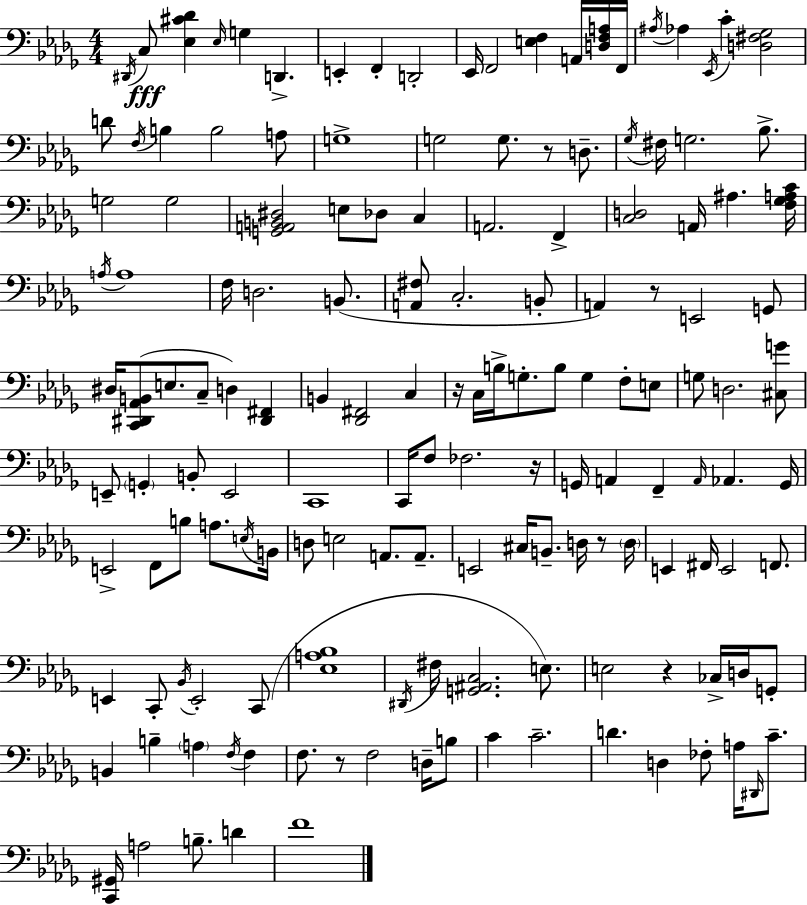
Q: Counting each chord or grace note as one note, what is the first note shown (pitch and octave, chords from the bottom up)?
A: D#2